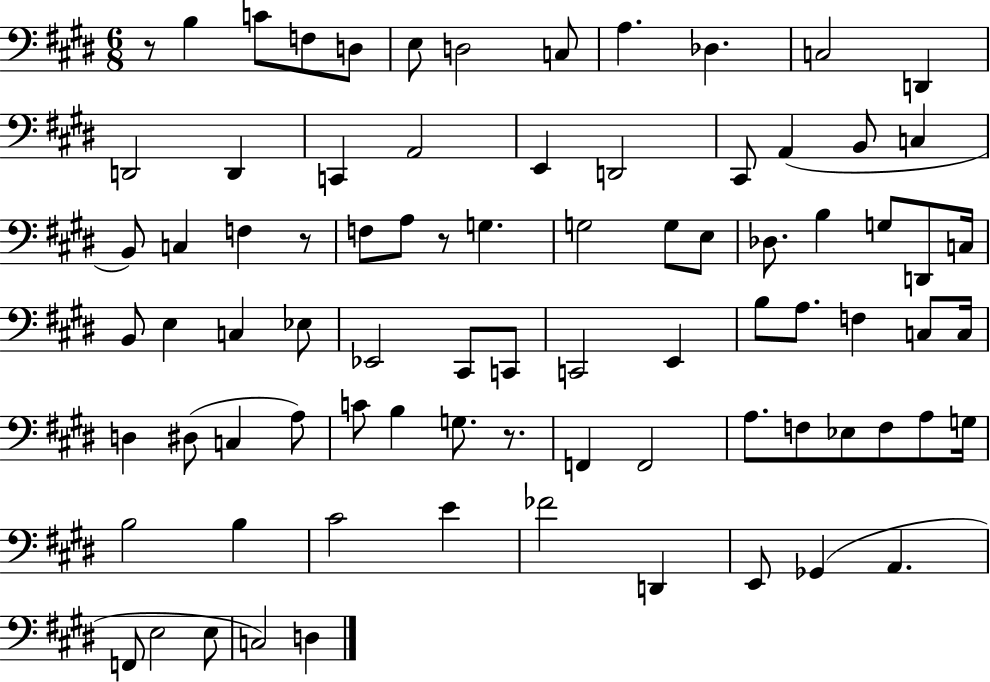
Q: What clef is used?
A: bass